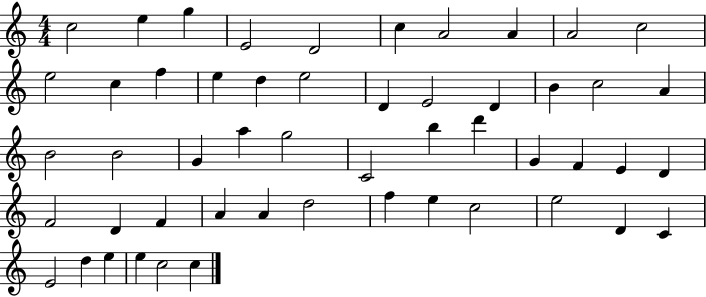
C5/h E5/q G5/q E4/h D4/h C5/q A4/h A4/q A4/h C5/h E5/h C5/q F5/q E5/q D5/q E5/h D4/q E4/h D4/q B4/q C5/h A4/q B4/h B4/h G4/q A5/q G5/h C4/h B5/q D6/q G4/q F4/q E4/q D4/q F4/h D4/q F4/q A4/q A4/q D5/h F5/q E5/q C5/h E5/h D4/q C4/q E4/h D5/q E5/q E5/q C5/h C5/q